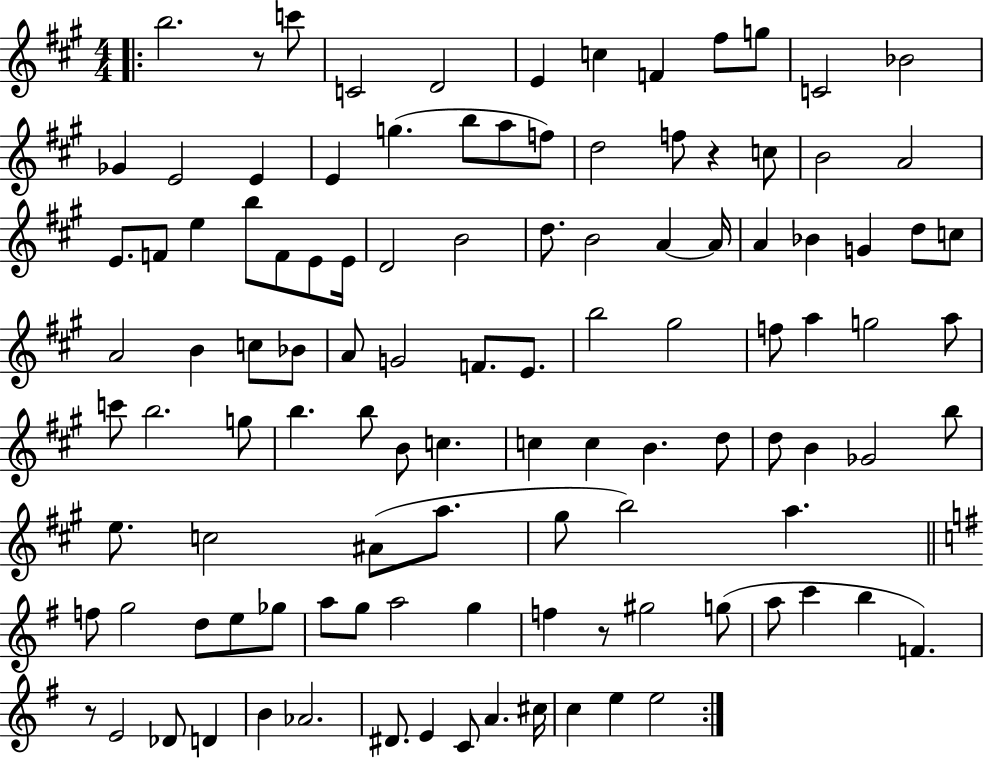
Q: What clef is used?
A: treble